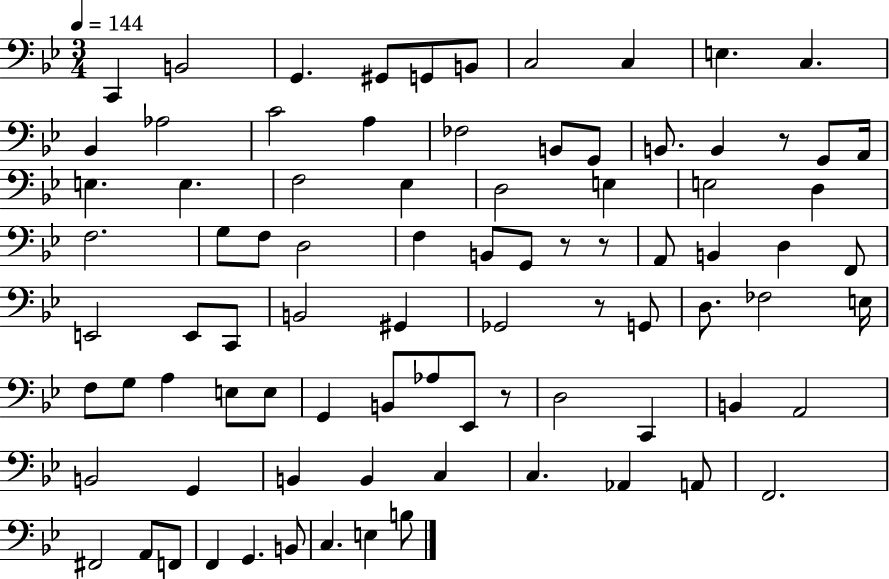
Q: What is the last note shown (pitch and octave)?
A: B3